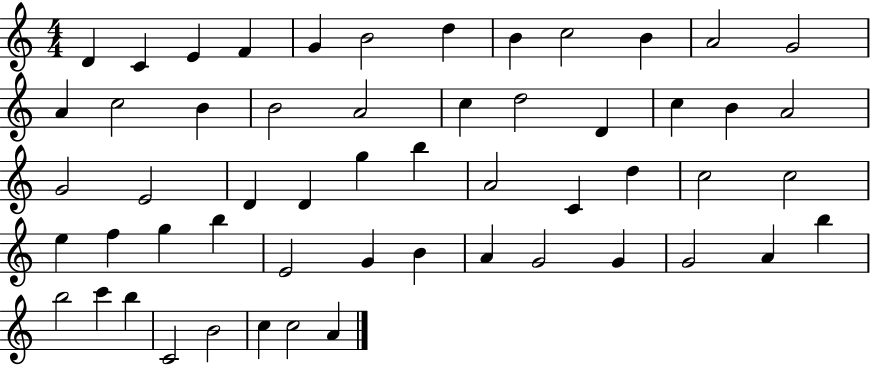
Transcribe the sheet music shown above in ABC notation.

X:1
T:
M:4/4
L:1/8
K:C
D2 C2 E2 F2 | G2 B4 d2 | B2 c4 B2 | A4 G4 |
A2 c4 B2 | B4 A4 | c2 d4 D2 | c2 B2 A4 |
G4 E4 | D2 D2 g2 b2 | A4 C2 d2 | c4 c4 |
e2 f2 g2 b2 | E4 G2 B2 | A2 G4 G2 | G4 A2 b2 |
b4 c'2 b2 | C4 B4 | c2 c4 A2 |]